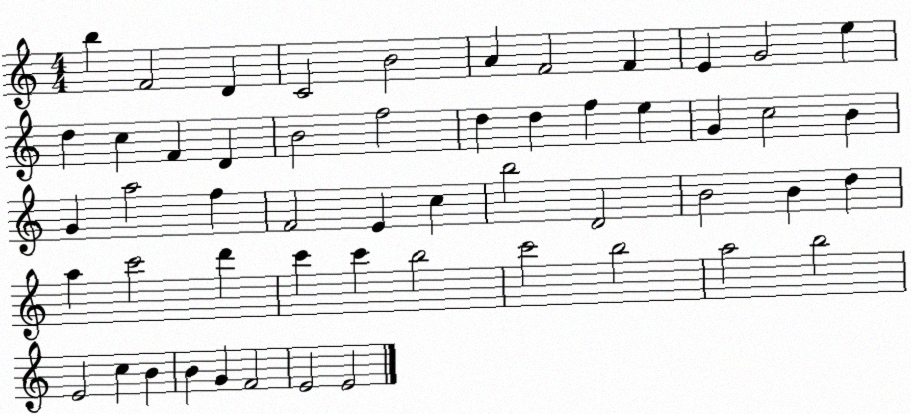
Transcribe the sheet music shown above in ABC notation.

X:1
T:
M:4/4
L:1/8
K:C
b2 F4 D2 | C4 B4 | A2 F4 F2 | E2 G4 e2 |
d2 c2 F2 D2 | B4 f4 | d2 d2 f2 e2 | G2 c4 B2 |
G2 a4 f2 | F4 E2 c2 | b4 D4 | B4 B2 d2 |
a2 c'4 d'2 | c'2 c'2 b4 | c'4 b4 | a4 b4 |
E4 c2 B2 | B2 G2 F4 | E4 E4 |]